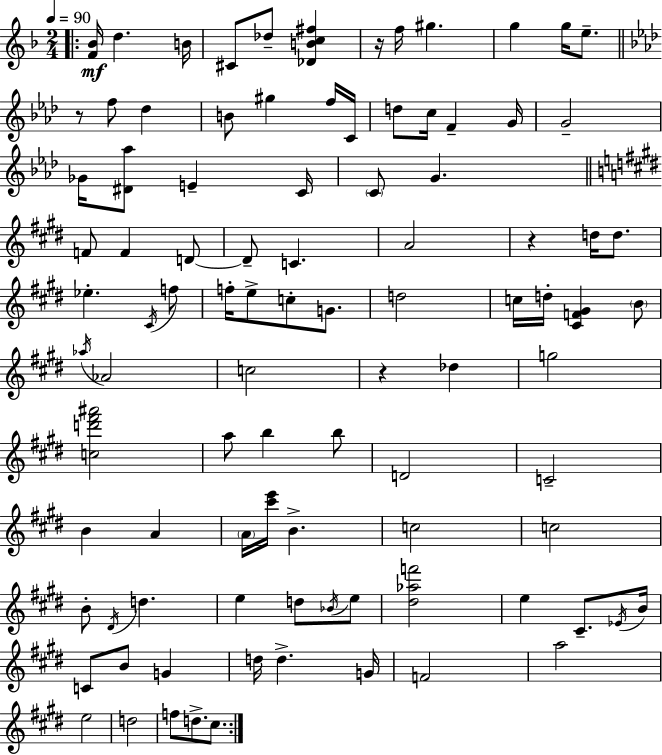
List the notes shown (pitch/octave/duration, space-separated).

[F4,Bb4]/s D5/q. B4/s C#4/e Db5/e [Db4,B4,C5,F#5]/q R/s F5/s G#5/q. G5/q G5/s E5/e. R/e F5/e Db5/q B4/e G#5/q F5/s C4/s D5/e C5/s F4/q G4/s G4/h Gb4/s [D#4,Ab5]/e E4/q C4/s C4/e G4/q. F4/e F4/q D4/e D4/e C4/q. A4/h R/q D5/s D5/e. Eb5/q. {C#4/s} F5/e F5/s E5/e C5/e G4/e. D5/h C5/s D5/s [C#4,F4,G#4]/q B4/e {Ab5/s} Ab4/h C5/h R/q Db5/q G5/h [C5,D6,F#6,A#6]/h A5/e B5/q B5/e D4/h C4/h B4/q A4/q A4/s [C#6,E6]/s B4/q. C5/h C5/h B4/e {D#4/s} D5/q. E5/q D5/e {Bb4/s} E5/e [D#5,Ab5,F6]/h E5/q C#4/e. {Eb4/s} B4/s C4/e B4/e G4/q D5/s D5/q. G4/s F4/h A5/h E5/h D5/h F5/e D5/e. C#5/e.